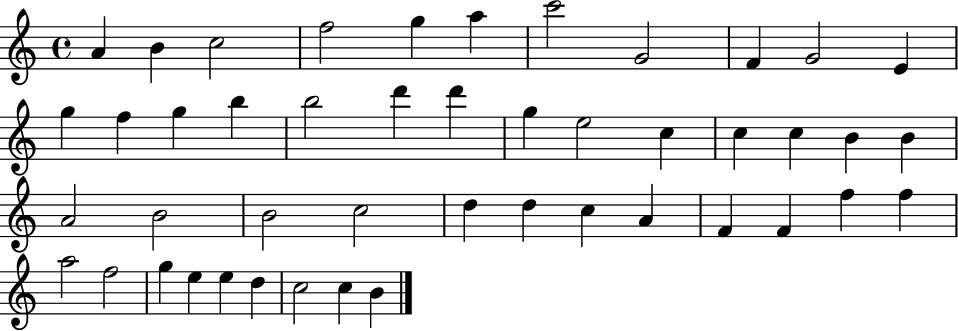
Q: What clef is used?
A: treble